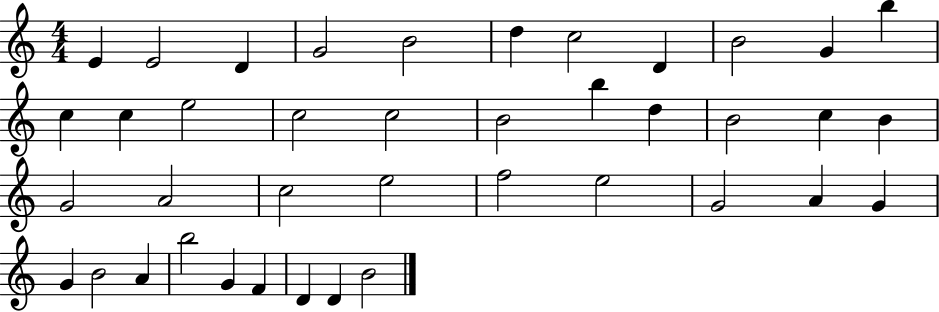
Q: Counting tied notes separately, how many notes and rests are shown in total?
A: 40